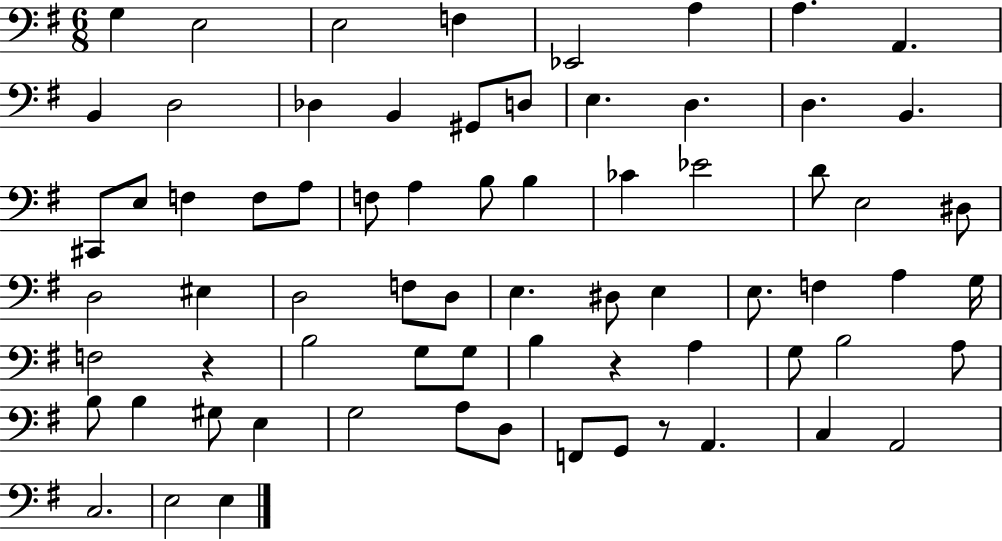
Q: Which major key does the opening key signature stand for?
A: G major